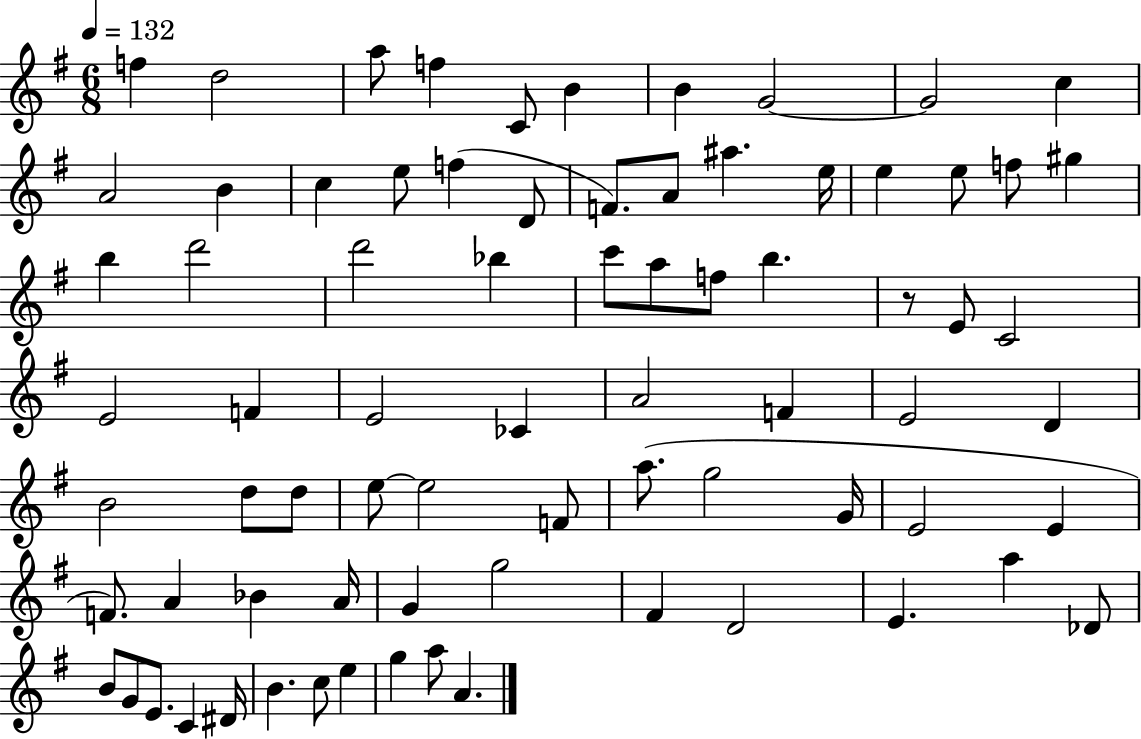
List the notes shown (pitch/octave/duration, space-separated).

F5/q D5/h A5/e F5/q C4/e B4/q B4/q G4/h G4/h C5/q A4/h B4/q C5/q E5/e F5/q D4/e F4/e. A4/e A#5/q. E5/s E5/q E5/e F5/e G#5/q B5/q D6/h D6/h Bb5/q C6/e A5/e F5/e B5/q. R/e E4/e C4/h E4/h F4/q E4/h Cb4/q A4/h F4/q E4/h D4/q B4/h D5/e D5/e E5/e E5/h F4/e A5/e. G5/h G4/s E4/h E4/q F4/e. A4/q Bb4/q A4/s G4/q G5/h F#4/q D4/h E4/q. A5/q Db4/e B4/e G4/e E4/e. C4/q D#4/s B4/q. C5/e E5/q G5/q A5/e A4/q.